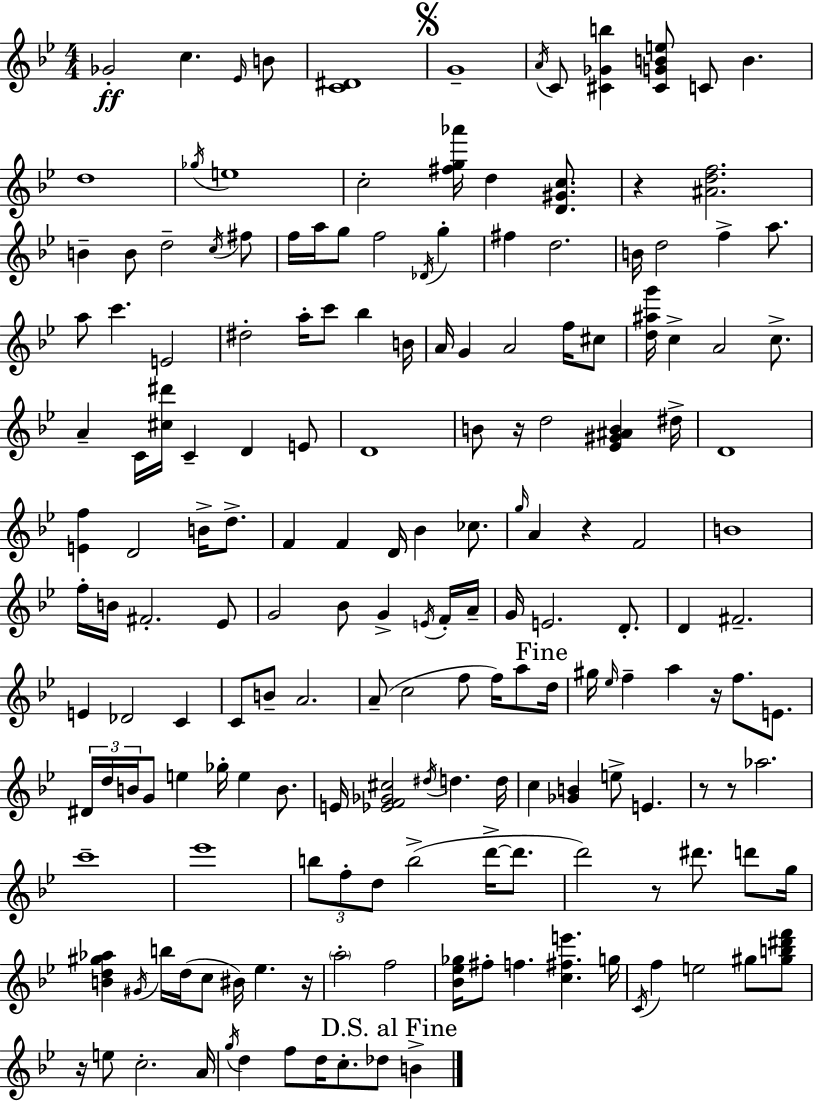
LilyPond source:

{
  \clef treble
  \numericTimeSignature
  \time 4/4
  \key bes \major
  ges'2-.\ff c''4. \grace { ees'16 } b'8 | <c' dis'>1 | \mark \markup { \musicglyph "scripts.segno" } g'1-- | \acciaccatura { a'16 } c'8 <cis' ges' b''>4 <cis' g' b' e''>8 c'8 b'4. | \break d''1 | \acciaccatura { ges''16 } e''1 | c''2-. <fis'' g'' aes'''>16 d''4 <d' gis' c''>8. | r4 <ais' d'' f''>2. | \break b'4-- b'8 d''2-- \acciaccatura { c''16 } fis''8 | f''16 a''16 g''8 f''2 \acciaccatura { des'16 } g''4-. | fis''4 d''2. | b'16 d''2 f''4-> a''8. | \break a''8 c'''4. e'2 | dis''2-. a''16-. c'''8 bes''4 b'16 | a'16 g'4 a'2 f''16 cis''8 | <d'' ais'' g'''>16 c''4-> a'2 c''8.-> | \break a'4-- c'16 <cis'' dis'''>16 c'4-- d'4 e'8 | d'1 | b'8 r16 d''2 <ees' gis' ais' b'>4 dis''16-> | d'1 | \break <e' f''>4 d'2 b'16-> d''8.-> | f'4 f'4 d'16 bes'4 ces''8. | \grace { g''16 } a'4 r4 f'2 | b'1 | \break f''16-. b'16 fis'2.-. ees'8 | g'2 bes'8 g'4-> \acciaccatura { e'16 } f'16-. a'16-- | g'16 e'2. d'8.-. | d'4 fis'2.-- | \break e'4 des'2 c'4 | c'8 b'8-- a'2. | a'8--( c''2 f''8 f''16) a''8 d''16 | \once \override Score.RehearsalMark.break-visibility = #begin-of-line-invisible \once \override Score.RehearsalMark.self-alignment-X = #RIGHT \mark "Fine" gis''16 \grace { ees''16 } f''4-- a''4 r16 f''8. e'8. | \break \tuplet 3/2 { dis'16 d''16 b'16 } g'8 e''4 ges''16-. e''4 b'8. | e'16 <ees' f' ges' cis''>2 \acciaccatura { dis''16 } d''4. d''16 | c''4 <ges' b'>4 e''8-> e'4. | r8 r8 aes''2. | \break c'''1-- | ees'''1 | \tuplet 3/2 { b''8 f''8-. d''8 } b''2->( d'''16->~ d'''8. | d'''2) r8 dis'''8. d'''8 g''16 | \break <b' d'' gis'' aes''>4 \acciaccatura { gis'16 } b''16 d''16( c''8 bis'16) ees''4. r16 | \parenthesize a''2-. f''2 | <bes' ees'' ges''>16 fis''8-. f''4. <c'' fis'' e'''>4. g''16 | \acciaccatura { c'16 } f''4 e''2 gis''8 <gis'' b'' dis''' f'''>8 | \break r16 e''8 c''2.-. a'16 | \acciaccatura { g''16 } d''4 f''8 d''16 c''8.-. des''8 b'4-> | \once \override Score.RehearsalMark.break-visibility = #begin-of-line-invisible \once \override Score.RehearsalMark.self-alignment-X = #RIGHT \mark "D.S. al Fine" \bar "|."
}